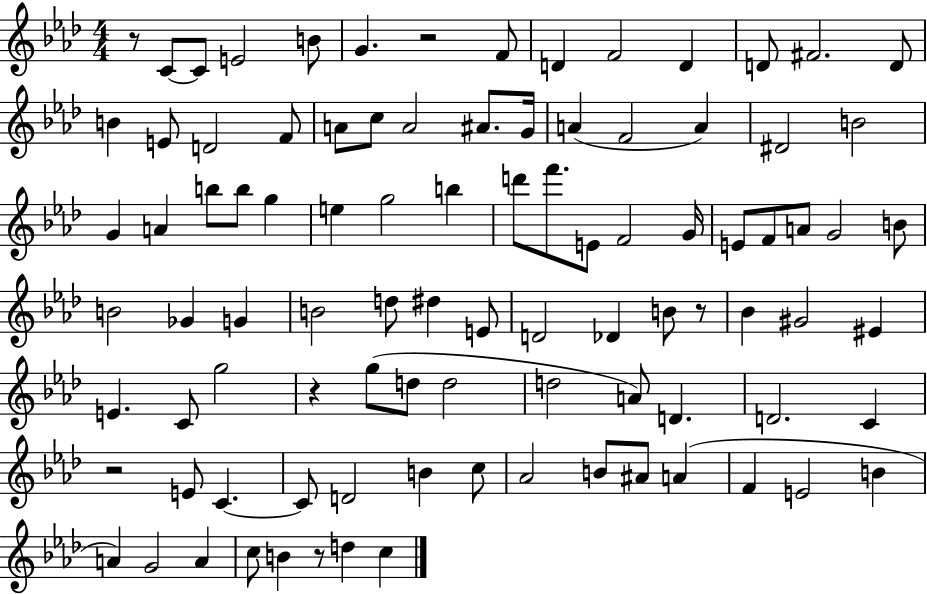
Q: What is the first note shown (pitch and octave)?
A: C4